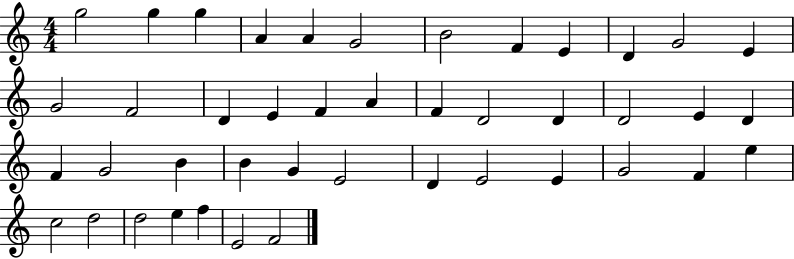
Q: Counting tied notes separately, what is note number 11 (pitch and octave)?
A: G4